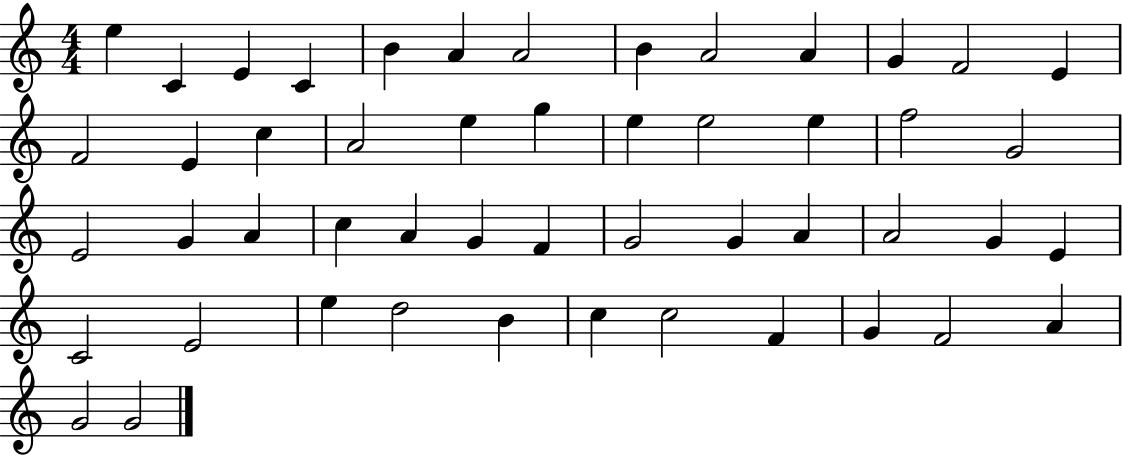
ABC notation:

X:1
T:
M:4/4
L:1/8
K:C
e2 C2 E2 C2 | B2 A2 A4 | B2 A4 A2 | G2 F4 E2 |
F4 E2 c2 | A4 e2 g2 | e2 e4 e2 | f4 G4 |
E4 G2 A2 | c2 A2 G2 F2 | G4 G2 A2 | A4 G2 E2 |
C4 E4 | e2 d4 B2 | c2 c4 F2 | G2 F4 A2 |
G4 G4 |]